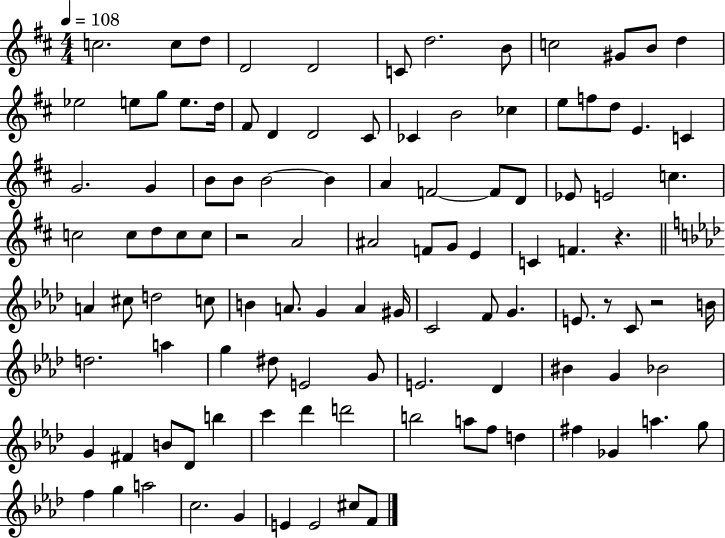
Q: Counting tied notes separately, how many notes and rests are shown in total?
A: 109